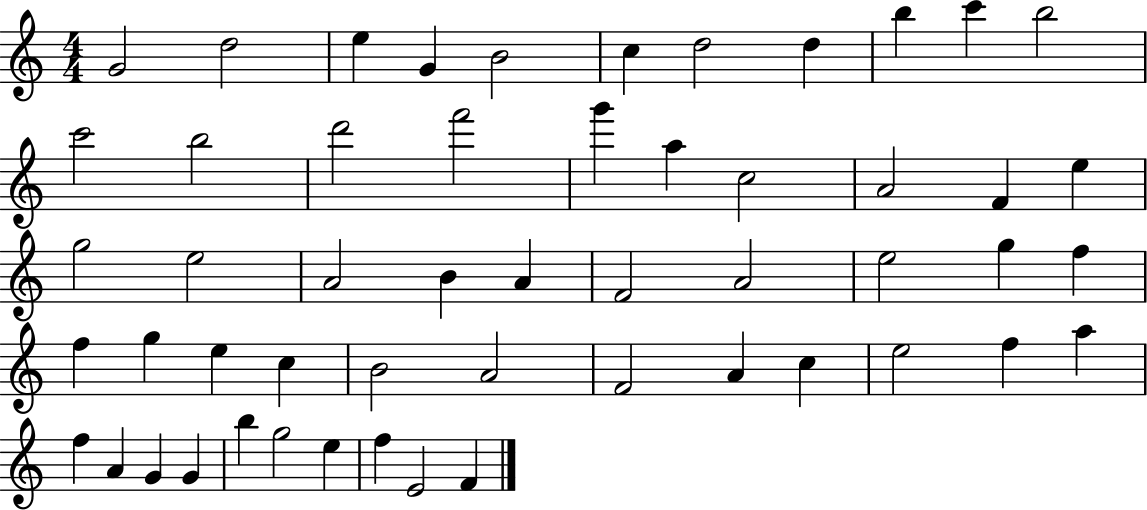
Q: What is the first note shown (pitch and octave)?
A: G4